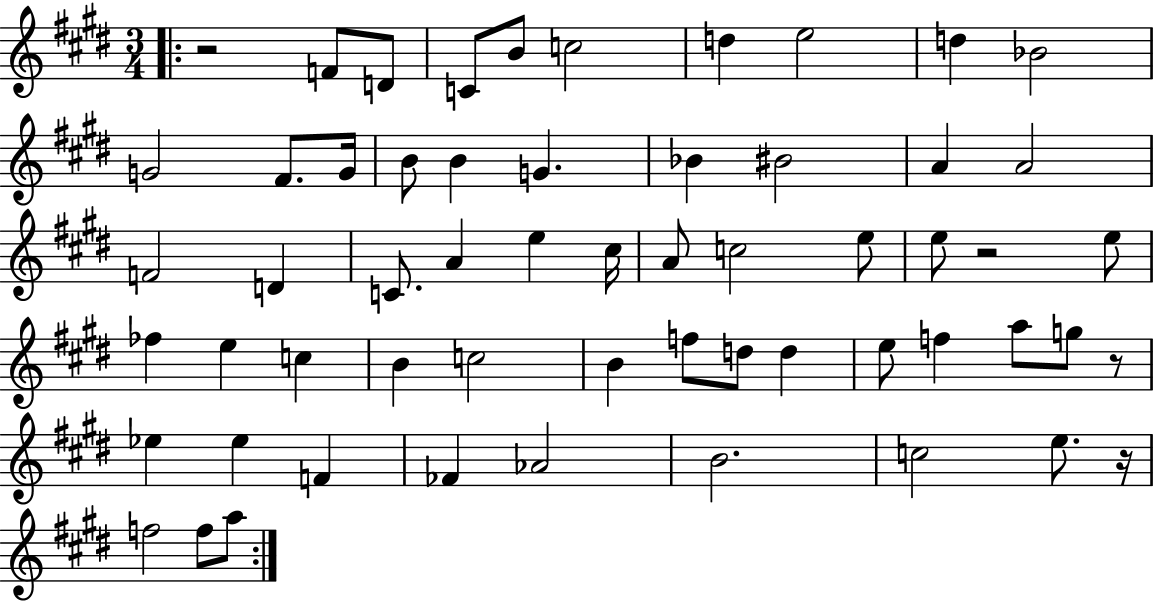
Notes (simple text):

R/h F4/e D4/e C4/e B4/e C5/h D5/q E5/h D5/q Bb4/h G4/h F#4/e. G4/s B4/e B4/q G4/q. Bb4/q B#4/h A4/q A4/h F4/h D4/q C4/e. A4/q E5/q C#5/s A4/e C5/h E5/e E5/e R/h E5/e Fb5/q E5/q C5/q B4/q C5/h B4/q F5/e D5/e D5/q E5/e F5/q A5/e G5/e R/e Eb5/q Eb5/q F4/q Fb4/q Ab4/h B4/h. C5/h E5/e. R/s F5/h F5/e A5/e